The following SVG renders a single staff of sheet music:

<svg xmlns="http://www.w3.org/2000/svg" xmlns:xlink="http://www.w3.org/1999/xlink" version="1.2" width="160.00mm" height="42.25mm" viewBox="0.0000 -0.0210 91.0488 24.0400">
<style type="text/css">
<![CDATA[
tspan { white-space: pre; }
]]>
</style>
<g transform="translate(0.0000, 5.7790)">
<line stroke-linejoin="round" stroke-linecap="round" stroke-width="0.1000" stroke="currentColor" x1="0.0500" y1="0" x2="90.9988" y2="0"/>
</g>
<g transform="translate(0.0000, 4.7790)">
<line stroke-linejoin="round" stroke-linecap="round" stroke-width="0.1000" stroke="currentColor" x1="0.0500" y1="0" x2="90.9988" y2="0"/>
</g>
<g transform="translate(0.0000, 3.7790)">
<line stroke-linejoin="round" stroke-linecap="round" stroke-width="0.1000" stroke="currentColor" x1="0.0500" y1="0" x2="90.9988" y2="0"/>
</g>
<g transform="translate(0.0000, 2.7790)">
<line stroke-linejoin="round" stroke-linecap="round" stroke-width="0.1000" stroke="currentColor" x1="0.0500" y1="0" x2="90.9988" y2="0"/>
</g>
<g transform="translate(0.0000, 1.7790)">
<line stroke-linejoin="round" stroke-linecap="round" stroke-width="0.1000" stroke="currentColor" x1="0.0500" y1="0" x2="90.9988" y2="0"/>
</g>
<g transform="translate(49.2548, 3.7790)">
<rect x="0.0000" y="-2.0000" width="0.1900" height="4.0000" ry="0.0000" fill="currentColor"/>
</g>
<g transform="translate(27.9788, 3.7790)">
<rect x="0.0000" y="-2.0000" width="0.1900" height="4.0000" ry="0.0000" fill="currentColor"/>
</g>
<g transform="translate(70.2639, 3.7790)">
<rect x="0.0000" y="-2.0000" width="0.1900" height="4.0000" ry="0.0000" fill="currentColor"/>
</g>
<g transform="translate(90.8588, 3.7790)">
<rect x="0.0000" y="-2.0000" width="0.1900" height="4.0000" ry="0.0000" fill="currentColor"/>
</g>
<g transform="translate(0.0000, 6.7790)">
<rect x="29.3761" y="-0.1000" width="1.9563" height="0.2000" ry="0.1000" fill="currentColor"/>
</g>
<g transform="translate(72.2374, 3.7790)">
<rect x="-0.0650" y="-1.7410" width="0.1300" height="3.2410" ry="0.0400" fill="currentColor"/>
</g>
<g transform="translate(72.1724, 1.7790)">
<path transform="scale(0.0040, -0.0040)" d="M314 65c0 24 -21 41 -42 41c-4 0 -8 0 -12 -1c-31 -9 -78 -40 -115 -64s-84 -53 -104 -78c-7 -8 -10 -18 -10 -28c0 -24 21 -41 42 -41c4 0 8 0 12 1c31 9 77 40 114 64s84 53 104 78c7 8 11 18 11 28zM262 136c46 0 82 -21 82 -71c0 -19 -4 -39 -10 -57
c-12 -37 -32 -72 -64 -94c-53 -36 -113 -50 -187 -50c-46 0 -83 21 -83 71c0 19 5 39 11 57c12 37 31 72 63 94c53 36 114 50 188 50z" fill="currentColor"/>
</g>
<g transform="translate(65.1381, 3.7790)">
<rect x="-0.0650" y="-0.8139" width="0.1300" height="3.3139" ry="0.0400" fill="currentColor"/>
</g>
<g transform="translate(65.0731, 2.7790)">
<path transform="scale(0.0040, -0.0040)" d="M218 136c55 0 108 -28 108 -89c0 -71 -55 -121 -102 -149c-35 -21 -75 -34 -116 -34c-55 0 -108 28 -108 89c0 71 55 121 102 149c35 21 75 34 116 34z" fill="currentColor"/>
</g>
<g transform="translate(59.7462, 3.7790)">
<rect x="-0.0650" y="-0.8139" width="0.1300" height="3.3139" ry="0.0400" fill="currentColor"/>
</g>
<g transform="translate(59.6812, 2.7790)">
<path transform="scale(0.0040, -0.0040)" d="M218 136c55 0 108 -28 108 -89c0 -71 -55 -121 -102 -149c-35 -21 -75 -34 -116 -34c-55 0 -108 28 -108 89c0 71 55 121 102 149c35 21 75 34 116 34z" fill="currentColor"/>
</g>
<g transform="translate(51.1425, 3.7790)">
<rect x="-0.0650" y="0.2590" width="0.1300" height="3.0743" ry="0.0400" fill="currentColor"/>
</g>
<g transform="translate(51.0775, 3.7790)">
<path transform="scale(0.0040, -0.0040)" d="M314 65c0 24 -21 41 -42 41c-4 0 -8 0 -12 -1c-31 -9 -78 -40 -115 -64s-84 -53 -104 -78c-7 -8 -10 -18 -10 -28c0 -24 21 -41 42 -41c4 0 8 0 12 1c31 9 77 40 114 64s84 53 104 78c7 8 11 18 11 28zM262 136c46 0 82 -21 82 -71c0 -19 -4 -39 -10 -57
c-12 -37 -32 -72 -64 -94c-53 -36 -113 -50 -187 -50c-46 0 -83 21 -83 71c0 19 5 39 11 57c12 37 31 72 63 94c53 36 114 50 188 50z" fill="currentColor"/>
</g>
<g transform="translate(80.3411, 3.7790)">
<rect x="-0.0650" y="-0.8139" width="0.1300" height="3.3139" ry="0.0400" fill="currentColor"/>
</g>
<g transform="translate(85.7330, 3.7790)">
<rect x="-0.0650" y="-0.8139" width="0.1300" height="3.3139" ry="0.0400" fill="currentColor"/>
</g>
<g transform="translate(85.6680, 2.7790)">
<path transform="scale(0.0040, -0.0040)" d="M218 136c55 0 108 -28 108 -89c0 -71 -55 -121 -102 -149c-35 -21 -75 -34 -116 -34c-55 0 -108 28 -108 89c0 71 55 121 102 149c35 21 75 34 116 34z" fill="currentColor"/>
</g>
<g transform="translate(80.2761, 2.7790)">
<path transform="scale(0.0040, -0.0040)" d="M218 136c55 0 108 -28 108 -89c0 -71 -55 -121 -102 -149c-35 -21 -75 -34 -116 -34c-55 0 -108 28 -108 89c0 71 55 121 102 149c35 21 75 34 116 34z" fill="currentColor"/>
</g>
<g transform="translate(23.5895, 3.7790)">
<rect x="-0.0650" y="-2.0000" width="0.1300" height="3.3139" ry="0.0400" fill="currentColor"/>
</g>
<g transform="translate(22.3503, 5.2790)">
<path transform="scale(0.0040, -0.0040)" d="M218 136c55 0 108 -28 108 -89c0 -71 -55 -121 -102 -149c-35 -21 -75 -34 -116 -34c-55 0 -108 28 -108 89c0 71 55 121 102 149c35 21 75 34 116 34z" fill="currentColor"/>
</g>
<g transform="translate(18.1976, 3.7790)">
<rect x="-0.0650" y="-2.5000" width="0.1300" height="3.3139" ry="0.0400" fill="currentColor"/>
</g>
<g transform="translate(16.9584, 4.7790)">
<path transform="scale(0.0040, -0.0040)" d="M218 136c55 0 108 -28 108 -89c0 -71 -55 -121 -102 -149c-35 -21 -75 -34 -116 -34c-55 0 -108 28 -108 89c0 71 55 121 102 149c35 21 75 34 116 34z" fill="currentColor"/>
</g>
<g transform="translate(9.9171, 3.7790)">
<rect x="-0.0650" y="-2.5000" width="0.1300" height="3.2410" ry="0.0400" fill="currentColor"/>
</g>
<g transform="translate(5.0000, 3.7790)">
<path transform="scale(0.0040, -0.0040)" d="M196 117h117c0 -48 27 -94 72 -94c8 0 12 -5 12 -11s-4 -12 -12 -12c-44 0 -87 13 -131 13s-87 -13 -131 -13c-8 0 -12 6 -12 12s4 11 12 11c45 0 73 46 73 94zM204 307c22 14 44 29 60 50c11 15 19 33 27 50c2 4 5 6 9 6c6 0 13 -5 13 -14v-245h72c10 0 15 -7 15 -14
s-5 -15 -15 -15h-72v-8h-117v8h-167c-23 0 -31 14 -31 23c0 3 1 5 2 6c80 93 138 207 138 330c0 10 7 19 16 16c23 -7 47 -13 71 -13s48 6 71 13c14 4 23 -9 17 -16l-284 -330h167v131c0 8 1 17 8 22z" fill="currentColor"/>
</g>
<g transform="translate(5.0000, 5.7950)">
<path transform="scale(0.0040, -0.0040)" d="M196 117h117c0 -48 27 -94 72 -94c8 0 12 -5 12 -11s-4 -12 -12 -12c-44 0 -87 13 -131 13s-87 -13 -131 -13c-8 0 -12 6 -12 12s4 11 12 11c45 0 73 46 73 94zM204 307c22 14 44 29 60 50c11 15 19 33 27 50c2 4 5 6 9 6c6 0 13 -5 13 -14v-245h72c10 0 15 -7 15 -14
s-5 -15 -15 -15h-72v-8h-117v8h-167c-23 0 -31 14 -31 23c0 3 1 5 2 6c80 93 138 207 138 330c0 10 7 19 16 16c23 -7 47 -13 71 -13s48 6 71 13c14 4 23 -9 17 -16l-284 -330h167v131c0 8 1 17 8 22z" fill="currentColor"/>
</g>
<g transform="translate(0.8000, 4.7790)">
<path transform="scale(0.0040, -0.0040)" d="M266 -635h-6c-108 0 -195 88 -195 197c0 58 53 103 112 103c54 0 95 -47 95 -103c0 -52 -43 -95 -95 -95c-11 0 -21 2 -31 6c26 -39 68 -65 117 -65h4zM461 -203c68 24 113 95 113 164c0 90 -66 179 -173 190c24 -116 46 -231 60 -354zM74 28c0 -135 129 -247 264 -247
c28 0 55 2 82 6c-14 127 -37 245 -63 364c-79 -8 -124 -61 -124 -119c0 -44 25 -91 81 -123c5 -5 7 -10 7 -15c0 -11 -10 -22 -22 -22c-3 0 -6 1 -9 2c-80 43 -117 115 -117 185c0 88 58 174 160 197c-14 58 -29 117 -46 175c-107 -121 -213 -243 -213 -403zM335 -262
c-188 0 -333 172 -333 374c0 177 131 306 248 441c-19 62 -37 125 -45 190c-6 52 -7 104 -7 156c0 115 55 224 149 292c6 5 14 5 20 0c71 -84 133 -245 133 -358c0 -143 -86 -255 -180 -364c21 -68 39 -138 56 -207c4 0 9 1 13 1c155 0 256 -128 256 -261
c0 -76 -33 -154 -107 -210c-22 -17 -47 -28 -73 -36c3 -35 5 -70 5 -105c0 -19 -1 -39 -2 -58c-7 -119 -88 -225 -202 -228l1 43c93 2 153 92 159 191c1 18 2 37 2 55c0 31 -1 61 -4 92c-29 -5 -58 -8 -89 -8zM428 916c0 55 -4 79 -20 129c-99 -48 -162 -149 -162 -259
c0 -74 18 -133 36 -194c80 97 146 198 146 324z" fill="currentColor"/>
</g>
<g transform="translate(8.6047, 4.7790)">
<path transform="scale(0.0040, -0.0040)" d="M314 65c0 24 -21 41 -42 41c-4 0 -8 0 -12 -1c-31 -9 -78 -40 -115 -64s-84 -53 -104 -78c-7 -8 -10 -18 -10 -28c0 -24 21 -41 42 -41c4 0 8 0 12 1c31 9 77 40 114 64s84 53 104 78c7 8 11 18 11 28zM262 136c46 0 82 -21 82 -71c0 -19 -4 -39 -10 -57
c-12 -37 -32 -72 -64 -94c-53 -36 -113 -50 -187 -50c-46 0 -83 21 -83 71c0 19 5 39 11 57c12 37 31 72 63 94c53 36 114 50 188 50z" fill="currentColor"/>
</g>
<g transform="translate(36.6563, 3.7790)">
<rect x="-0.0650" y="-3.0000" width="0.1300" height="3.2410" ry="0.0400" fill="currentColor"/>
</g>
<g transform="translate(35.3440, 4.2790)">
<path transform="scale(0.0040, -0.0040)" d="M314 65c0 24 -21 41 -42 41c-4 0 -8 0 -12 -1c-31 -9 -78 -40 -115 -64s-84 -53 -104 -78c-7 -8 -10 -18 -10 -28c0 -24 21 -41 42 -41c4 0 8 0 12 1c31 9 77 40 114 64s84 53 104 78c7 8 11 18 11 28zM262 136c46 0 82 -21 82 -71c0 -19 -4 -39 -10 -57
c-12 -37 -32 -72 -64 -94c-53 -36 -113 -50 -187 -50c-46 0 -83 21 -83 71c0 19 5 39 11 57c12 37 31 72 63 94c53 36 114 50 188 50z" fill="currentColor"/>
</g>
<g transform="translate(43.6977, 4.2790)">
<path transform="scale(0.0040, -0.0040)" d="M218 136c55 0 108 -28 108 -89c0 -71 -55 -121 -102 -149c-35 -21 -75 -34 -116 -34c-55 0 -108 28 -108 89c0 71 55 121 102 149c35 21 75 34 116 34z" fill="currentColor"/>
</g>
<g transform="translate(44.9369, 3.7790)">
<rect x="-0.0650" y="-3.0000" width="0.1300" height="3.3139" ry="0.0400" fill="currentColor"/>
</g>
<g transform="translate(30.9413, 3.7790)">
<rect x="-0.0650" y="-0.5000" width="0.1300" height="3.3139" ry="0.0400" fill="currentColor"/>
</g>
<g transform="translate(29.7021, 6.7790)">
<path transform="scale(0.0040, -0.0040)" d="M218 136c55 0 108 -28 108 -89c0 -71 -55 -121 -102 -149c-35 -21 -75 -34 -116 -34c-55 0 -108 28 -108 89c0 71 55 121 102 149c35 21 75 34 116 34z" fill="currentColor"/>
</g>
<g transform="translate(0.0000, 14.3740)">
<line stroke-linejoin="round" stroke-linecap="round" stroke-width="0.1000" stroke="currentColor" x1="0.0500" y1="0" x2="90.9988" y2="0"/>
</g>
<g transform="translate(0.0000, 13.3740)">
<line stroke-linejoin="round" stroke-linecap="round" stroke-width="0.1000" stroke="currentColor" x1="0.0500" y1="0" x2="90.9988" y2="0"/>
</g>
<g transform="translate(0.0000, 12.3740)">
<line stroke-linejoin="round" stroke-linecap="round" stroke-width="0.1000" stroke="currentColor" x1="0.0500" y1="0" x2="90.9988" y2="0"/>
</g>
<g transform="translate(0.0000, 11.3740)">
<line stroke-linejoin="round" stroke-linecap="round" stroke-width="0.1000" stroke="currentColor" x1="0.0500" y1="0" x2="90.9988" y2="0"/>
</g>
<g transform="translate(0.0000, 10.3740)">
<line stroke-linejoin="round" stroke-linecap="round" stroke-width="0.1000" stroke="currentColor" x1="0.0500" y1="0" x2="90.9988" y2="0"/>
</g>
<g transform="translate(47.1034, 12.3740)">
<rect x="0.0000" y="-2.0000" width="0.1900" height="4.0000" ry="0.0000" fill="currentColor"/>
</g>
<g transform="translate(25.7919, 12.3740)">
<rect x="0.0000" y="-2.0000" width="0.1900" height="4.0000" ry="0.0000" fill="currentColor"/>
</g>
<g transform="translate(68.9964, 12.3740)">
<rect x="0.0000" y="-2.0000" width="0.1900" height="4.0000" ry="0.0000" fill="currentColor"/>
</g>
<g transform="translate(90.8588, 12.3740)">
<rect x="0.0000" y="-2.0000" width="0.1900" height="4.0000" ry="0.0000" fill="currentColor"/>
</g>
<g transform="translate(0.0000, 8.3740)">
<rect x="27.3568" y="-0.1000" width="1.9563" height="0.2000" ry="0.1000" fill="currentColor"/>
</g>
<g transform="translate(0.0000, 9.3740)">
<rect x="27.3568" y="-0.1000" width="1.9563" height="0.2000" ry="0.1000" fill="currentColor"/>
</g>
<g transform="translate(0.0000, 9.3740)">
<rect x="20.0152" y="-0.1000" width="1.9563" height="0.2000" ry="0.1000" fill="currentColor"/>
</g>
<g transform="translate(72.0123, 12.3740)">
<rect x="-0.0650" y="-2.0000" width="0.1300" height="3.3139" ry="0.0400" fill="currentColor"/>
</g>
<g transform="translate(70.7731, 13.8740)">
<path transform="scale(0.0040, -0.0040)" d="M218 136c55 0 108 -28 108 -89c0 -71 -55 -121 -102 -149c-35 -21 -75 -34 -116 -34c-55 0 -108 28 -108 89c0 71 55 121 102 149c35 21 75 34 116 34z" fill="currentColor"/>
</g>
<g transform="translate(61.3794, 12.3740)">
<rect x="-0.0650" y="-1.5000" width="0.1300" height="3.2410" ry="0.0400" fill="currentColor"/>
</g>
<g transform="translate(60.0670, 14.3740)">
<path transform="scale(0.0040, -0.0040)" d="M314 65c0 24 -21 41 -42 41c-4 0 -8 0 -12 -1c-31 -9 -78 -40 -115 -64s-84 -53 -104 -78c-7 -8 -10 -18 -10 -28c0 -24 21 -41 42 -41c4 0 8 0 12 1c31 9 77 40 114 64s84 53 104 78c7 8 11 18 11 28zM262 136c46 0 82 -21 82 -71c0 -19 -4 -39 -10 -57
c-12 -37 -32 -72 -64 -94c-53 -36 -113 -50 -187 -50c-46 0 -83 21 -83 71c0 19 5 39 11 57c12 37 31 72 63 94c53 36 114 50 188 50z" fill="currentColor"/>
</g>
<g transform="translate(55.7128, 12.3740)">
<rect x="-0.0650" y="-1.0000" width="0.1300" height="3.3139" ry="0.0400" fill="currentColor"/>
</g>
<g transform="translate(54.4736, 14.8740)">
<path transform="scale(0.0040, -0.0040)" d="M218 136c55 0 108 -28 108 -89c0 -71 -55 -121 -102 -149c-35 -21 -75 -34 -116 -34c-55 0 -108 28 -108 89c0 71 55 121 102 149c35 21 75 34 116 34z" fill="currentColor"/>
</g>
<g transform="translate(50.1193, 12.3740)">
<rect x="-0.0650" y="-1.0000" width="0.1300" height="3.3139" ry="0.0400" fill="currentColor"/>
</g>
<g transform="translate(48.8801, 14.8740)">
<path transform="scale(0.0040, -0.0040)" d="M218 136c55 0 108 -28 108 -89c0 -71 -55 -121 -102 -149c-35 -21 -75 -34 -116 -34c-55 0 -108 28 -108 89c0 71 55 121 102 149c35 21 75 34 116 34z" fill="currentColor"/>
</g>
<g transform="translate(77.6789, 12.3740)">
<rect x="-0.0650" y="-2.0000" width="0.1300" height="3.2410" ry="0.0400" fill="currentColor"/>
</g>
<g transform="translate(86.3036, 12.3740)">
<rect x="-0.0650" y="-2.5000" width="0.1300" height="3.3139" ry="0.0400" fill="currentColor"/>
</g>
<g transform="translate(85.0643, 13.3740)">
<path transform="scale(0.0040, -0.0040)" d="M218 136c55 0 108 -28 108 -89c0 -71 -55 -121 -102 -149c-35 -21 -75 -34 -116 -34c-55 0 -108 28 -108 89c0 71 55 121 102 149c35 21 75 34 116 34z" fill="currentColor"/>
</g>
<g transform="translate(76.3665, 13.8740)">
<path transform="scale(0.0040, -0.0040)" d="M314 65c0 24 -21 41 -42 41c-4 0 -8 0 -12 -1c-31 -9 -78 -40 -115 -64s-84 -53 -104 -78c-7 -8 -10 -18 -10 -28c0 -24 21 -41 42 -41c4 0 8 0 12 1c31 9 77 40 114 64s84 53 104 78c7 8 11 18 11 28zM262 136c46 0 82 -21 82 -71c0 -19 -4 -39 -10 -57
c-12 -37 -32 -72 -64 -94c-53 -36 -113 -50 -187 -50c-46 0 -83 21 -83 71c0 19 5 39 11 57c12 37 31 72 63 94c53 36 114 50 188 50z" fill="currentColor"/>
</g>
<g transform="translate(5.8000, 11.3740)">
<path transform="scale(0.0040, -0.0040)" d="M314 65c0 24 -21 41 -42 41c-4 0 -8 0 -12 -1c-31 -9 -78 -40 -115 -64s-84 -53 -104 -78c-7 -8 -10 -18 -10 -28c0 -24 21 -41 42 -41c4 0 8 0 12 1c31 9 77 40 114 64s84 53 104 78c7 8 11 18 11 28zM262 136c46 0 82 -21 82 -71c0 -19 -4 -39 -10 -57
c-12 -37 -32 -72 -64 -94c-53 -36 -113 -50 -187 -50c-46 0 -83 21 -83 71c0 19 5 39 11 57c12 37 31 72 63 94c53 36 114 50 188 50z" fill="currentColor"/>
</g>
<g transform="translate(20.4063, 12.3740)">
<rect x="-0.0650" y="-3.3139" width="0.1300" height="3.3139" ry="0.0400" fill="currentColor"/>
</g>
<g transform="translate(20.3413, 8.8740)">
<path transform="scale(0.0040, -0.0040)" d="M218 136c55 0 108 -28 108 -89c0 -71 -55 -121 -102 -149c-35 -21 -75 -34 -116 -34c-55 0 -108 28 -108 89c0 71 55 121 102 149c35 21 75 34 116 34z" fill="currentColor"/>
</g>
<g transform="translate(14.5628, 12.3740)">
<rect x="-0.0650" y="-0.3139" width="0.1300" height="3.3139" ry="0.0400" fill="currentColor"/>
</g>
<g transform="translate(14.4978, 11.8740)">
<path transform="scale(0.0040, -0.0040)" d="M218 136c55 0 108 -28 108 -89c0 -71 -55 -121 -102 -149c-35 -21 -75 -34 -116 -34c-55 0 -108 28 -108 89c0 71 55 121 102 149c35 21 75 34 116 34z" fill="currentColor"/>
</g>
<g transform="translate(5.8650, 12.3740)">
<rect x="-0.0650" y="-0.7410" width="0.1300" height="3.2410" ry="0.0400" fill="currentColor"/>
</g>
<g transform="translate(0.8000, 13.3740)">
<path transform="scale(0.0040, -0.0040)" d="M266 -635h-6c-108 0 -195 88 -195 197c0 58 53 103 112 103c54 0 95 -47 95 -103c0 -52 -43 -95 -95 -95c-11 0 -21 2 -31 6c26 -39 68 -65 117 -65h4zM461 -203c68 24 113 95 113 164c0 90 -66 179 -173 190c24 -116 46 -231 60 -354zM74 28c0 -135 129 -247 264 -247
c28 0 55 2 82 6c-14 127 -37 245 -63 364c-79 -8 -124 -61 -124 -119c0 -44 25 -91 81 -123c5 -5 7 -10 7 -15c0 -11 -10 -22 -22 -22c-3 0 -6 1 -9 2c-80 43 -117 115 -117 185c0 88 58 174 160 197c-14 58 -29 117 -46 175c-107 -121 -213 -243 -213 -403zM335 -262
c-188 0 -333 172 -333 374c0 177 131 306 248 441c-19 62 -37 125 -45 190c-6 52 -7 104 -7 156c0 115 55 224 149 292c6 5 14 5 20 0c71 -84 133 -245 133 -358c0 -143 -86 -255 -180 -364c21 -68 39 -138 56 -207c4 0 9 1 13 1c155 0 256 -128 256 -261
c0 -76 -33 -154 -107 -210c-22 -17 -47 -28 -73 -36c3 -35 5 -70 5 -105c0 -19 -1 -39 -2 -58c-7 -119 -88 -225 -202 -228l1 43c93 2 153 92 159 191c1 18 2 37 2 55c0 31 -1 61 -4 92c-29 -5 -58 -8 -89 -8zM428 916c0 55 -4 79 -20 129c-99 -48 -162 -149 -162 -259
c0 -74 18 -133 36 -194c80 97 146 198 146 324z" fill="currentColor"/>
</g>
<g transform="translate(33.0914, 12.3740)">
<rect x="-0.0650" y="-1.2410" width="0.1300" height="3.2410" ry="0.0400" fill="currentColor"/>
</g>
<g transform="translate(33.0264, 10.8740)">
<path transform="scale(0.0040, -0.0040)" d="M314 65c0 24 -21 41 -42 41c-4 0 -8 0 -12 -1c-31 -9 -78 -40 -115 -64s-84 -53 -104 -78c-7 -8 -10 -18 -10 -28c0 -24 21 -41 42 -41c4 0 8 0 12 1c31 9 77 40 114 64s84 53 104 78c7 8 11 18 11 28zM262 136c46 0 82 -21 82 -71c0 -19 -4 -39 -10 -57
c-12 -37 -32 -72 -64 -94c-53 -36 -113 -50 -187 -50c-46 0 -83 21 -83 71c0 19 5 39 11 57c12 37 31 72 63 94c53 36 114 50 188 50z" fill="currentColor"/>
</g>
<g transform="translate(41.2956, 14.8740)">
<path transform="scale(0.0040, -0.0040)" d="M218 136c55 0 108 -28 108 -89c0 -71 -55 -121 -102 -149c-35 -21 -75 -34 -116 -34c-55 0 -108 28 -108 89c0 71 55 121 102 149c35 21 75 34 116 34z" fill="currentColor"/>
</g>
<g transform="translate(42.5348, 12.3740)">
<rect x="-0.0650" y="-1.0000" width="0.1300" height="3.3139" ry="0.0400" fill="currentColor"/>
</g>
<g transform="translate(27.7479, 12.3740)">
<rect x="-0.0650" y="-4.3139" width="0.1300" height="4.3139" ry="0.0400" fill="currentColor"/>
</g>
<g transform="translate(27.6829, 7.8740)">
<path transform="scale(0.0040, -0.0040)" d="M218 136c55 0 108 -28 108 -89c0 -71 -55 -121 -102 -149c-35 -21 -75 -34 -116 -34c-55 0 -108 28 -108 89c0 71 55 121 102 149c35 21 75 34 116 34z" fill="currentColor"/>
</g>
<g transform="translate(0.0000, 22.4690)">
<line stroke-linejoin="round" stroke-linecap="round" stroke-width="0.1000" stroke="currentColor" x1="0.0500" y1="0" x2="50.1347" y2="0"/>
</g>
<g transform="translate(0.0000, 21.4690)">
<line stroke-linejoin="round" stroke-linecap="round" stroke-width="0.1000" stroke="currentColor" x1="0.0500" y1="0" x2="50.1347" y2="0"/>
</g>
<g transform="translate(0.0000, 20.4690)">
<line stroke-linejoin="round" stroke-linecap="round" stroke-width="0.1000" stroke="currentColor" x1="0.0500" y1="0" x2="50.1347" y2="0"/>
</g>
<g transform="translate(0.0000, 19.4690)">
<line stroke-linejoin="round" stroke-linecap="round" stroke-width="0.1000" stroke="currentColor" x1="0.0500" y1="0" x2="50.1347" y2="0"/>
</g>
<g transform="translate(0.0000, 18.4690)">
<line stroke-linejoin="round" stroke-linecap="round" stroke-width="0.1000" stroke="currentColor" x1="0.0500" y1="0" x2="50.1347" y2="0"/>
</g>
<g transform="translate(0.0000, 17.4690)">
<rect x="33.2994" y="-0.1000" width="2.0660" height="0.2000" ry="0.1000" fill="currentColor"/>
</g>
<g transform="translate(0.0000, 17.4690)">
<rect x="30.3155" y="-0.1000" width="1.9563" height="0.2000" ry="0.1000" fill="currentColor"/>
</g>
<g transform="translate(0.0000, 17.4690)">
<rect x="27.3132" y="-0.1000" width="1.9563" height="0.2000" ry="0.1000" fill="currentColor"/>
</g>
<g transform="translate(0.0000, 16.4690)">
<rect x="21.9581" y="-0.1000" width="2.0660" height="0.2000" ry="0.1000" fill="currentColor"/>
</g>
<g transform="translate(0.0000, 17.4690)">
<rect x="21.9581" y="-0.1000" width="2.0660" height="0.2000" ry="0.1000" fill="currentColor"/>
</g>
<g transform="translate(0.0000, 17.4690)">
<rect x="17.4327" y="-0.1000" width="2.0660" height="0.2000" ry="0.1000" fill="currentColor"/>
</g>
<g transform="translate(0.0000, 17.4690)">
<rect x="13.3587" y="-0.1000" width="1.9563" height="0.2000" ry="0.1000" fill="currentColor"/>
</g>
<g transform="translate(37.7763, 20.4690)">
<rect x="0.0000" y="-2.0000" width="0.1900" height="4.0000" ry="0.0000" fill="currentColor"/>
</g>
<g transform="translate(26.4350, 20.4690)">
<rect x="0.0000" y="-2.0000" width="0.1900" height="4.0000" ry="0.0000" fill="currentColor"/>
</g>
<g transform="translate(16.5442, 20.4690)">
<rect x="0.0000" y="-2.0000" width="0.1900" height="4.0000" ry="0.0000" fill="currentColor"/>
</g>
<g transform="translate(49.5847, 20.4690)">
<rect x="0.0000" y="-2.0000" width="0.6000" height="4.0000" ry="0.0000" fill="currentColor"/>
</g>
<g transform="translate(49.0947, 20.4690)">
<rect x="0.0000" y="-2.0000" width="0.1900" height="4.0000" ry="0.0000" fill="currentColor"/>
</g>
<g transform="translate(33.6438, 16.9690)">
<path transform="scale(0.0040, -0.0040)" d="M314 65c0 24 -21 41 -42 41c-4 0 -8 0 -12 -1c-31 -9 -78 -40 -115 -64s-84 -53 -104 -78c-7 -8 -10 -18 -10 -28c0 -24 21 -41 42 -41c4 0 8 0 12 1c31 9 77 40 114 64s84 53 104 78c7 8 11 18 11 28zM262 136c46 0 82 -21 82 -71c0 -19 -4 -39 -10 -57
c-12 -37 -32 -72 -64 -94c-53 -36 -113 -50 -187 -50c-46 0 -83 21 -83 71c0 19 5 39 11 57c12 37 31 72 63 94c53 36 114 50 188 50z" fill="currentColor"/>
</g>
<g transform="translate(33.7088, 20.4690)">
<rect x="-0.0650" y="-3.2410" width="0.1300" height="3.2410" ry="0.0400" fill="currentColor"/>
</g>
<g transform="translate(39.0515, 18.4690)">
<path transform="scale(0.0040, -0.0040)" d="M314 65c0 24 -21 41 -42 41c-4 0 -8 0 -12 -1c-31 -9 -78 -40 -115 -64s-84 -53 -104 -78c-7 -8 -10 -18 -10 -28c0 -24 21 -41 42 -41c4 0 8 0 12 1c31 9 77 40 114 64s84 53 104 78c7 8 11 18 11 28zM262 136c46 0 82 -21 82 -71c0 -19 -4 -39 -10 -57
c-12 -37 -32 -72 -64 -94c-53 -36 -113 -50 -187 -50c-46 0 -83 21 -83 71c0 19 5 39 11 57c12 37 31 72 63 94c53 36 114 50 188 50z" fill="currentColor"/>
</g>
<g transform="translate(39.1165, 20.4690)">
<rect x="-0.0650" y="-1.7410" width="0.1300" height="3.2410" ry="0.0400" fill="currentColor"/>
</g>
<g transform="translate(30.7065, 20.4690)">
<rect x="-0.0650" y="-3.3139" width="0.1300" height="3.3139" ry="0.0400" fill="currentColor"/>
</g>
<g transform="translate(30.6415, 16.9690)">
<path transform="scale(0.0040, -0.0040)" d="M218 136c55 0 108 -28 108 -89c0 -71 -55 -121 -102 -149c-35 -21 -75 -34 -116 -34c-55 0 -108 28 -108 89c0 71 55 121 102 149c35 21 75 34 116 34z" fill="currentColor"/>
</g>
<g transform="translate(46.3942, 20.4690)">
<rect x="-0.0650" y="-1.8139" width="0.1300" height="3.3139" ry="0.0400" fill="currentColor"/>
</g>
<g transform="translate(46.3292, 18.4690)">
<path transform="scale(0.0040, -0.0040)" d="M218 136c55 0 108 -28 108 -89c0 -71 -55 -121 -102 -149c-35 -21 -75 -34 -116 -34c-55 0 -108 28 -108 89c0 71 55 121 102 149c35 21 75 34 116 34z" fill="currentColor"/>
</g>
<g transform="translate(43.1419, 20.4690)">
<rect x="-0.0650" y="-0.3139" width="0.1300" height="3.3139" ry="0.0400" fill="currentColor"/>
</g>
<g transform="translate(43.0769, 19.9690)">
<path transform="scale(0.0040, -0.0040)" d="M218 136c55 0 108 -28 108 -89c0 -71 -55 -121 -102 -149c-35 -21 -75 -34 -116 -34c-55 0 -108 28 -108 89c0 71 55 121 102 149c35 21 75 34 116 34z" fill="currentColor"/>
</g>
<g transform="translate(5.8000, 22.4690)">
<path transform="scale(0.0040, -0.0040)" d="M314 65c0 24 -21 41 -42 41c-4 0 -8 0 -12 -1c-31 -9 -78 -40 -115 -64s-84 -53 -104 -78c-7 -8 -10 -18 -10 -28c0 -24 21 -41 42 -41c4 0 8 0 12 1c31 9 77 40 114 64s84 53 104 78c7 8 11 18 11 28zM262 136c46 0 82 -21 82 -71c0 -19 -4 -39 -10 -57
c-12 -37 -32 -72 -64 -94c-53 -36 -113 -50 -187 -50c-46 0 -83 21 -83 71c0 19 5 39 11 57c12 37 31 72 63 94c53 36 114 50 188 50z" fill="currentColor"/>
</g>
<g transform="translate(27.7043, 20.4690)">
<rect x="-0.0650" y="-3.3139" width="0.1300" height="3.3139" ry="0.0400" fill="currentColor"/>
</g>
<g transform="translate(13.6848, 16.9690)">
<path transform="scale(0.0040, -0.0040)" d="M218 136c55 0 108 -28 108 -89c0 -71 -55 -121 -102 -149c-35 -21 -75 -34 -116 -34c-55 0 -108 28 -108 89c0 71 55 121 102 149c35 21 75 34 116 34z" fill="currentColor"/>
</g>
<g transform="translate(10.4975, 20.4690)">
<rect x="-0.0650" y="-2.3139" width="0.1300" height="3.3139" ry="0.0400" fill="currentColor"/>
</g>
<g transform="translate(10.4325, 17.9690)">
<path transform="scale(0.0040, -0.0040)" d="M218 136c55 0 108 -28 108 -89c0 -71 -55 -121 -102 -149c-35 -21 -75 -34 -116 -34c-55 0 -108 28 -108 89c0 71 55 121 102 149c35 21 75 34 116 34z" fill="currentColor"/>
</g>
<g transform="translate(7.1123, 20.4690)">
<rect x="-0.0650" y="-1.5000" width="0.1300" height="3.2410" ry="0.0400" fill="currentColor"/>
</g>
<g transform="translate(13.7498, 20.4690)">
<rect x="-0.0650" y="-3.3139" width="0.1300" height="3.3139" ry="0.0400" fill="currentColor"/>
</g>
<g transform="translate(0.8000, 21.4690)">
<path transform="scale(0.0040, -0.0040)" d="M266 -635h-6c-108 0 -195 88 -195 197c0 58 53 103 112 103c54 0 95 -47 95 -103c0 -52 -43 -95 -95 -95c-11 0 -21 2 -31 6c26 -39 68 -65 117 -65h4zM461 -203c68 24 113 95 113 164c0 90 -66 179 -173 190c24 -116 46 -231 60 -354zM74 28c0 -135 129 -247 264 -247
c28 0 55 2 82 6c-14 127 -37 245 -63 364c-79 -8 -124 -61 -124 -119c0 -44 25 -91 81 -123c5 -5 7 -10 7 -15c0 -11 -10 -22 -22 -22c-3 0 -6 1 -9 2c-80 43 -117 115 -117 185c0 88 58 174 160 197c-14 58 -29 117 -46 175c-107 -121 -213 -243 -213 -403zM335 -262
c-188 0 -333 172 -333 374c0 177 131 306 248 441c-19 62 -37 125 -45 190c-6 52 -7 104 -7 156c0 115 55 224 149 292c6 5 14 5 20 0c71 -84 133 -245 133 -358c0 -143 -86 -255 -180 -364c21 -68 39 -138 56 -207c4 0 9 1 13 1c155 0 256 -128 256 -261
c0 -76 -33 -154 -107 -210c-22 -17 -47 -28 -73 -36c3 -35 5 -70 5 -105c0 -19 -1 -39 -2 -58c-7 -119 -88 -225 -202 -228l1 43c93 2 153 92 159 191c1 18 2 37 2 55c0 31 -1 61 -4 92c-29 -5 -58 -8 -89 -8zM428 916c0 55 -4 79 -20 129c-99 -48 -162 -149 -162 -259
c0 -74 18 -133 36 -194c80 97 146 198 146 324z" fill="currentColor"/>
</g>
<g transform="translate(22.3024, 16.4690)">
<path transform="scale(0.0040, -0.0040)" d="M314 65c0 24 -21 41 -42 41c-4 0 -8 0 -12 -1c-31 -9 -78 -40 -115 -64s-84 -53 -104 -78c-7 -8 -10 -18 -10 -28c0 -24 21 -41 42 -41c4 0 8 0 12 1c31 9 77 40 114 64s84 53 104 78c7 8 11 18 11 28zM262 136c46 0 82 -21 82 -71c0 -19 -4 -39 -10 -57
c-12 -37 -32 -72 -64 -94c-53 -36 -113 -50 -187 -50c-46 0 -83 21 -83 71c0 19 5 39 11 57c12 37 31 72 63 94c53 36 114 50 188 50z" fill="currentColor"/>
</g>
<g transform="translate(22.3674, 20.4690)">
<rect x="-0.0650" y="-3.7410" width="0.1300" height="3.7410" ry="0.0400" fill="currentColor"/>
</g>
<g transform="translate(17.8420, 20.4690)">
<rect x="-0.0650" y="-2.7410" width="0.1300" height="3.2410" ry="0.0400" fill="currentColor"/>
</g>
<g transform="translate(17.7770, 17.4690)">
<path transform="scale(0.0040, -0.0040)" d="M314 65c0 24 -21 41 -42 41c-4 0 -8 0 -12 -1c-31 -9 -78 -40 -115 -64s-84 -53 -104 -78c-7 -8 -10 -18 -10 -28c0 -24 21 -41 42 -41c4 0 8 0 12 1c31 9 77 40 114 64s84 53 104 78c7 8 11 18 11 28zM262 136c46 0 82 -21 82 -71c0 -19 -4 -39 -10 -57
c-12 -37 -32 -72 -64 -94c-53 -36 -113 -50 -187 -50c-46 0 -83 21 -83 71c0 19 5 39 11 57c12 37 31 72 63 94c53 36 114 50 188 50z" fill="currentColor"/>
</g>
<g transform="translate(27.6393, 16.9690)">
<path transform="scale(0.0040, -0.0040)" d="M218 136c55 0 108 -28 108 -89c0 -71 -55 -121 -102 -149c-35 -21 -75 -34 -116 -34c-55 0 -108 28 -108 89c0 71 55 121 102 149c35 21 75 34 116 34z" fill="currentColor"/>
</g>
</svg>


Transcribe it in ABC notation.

X:1
T:
M:4/4
L:1/8
K:C
G4 G2 F2 | C2 A4 A2 | B4 d2 d2 | f4 d2 d2 |
d4 c2 b2 | d'2 e4 D2 | D2 D2 E4 | F2 F4 G2 |
E4 g2 b2 | a4 c'4 | b2 b2 b4 | f4 c2 f2 |]